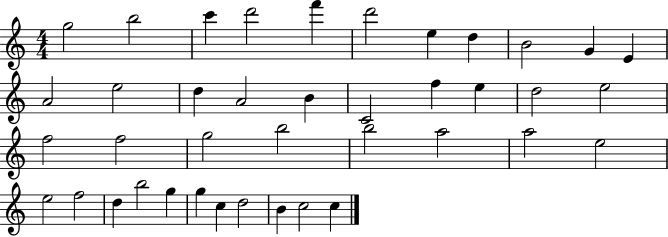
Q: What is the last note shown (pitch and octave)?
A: C5